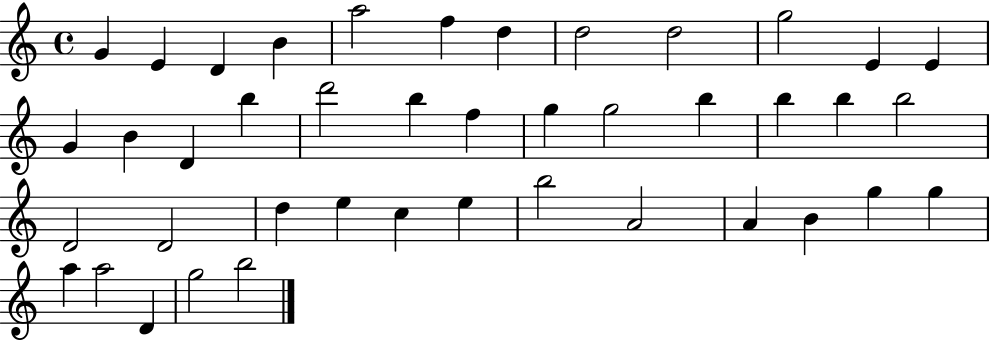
G4/q E4/q D4/q B4/q A5/h F5/q D5/q D5/h D5/h G5/h E4/q E4/q G4/q B4/q D4/q B5/q D6/h B5/q F5/q G5/q G5/h B5/q B5/q B5/q B5/h D4/h D4/h D5/q E5/q C5/q E5/q B5/h A4/h A4/q B4/q G5/q G5/q A5/q A5/h D4/q G5/h B5/h